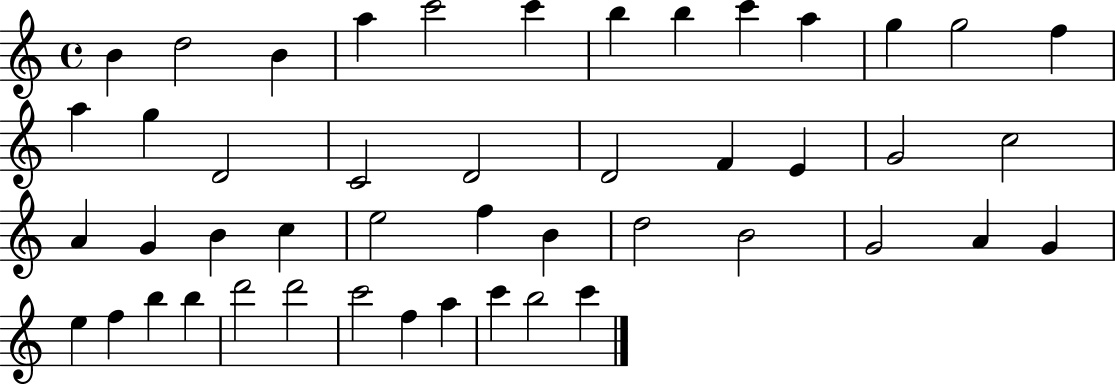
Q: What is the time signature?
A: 4/4